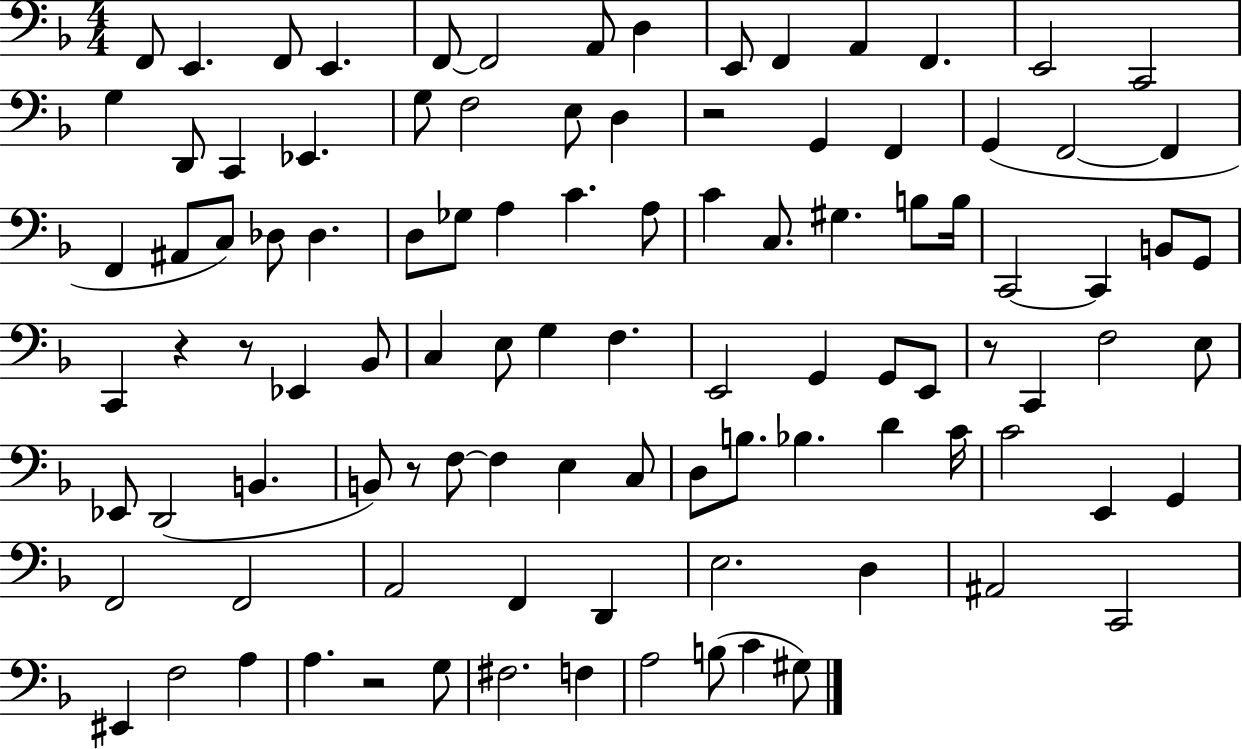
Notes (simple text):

F2/e E2/q. F2/e E2/q. F2/e F2/h A2/e D3/q E2/e F2/q A2/q F2/q. E2/h C2/h G3/q D2/e C2/q Eb2/q. G3/e F3/h E3/e D3/q R/h G2/q F2/q G2/q F2/h F2/q F2/q A#2/e C3/e Db3/e Db3/q. D3/e Gb3/e A3/q C4/q. A3/e C4/q C3/e. G#3/q. B3/e B3/s C2/h C2/q B2/e G2/e C2/q R/q R/e Eb2/q Bb2/e C3/q E3/e G3/q F3/q. E2/h G2/q G2/e E2/e R/e C2/q F3/h E3/e Eb2/e D2/h B2/q. B2/e R/e F3/e F3/q E3/q C3/e D3/e B3/e. Bb3/q. D4/q C4/s C4/h E2/q G2/q F2/h F2/h A2/h F2/q D2/q E3/h. D3/q A#2/h C2/h E#2/q F3/h A3/q A3/q. R/h G3/e F#3/h. F3/q A3/h B3/e C4/q G#3/e